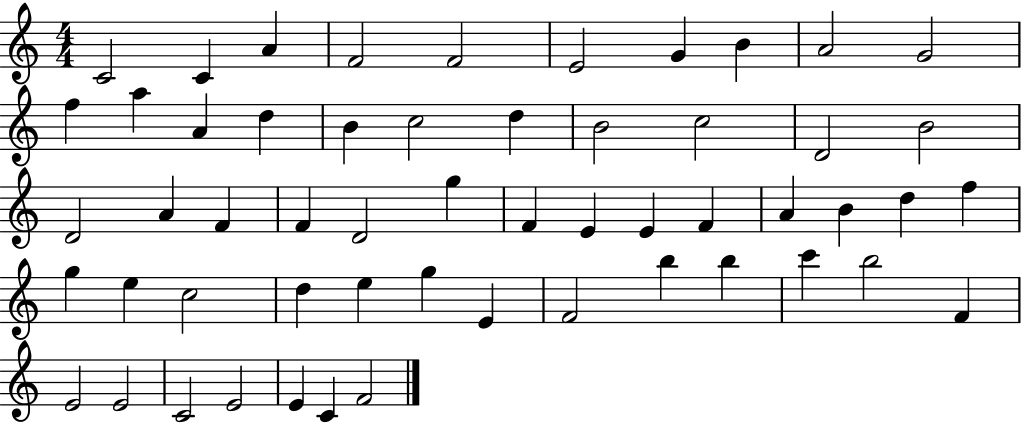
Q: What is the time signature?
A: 4/4